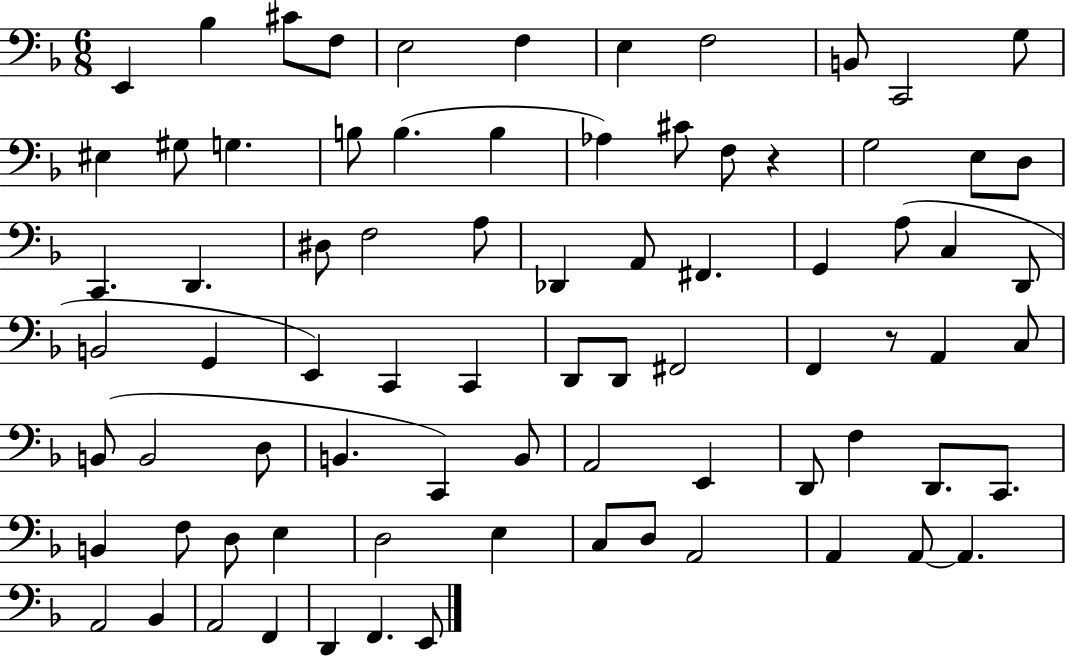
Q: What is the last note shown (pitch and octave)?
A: E2